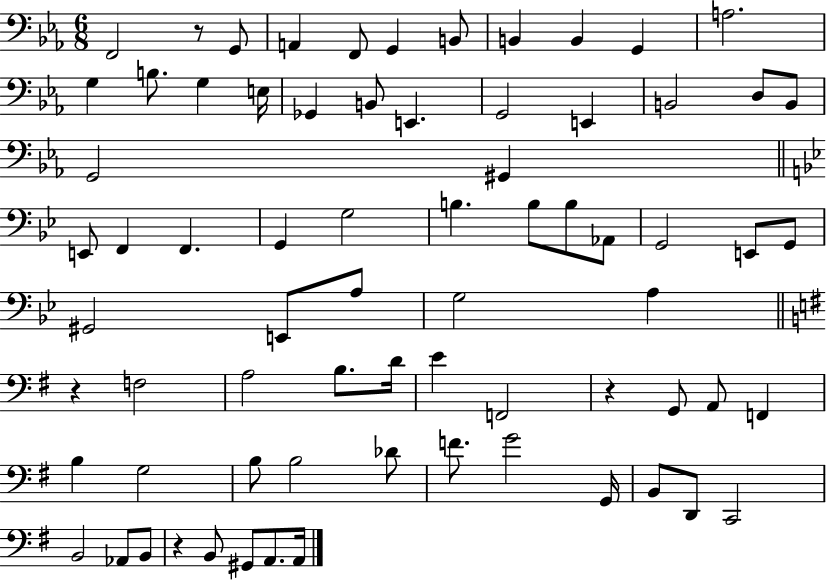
X:1
T:
M:6/8
L:1/8
K:Eb clef=bass
F,,4 z G,, | =A,,2 F,, G,,2 =B,, | =B,,2 =B,,2 G,,2 | =A,6 |
G,2 =B,3/2 G,2 =E,/2 | _G,,2 =B,, =E,,3 | G,,4 =E,,2 | =B,,4 D, =B,, |
G,,4 ^G,,2 ||
K:Gm clef=bass
=E,, F,,2 F,,3 | G,,2 G,4 | =B,3 =B, =B, _A,, | G,,4 =E,, G,, |
^G,,4 =E,, A, | G,4 A,2 ||
K:G clef=bass
z2 =F,4 | A,4 B,3/2 D/2 | E2 =F,,4 | z2 G,, A,, =F,,2 |
B,2 G,4 | B, B,4 _D | =F3/2 G4 G,,/2 | B,, D,, C,,4 |
B,,4 _A,, B,, | z2 B,, ^G,, A,,3/2 A,,/2 |]